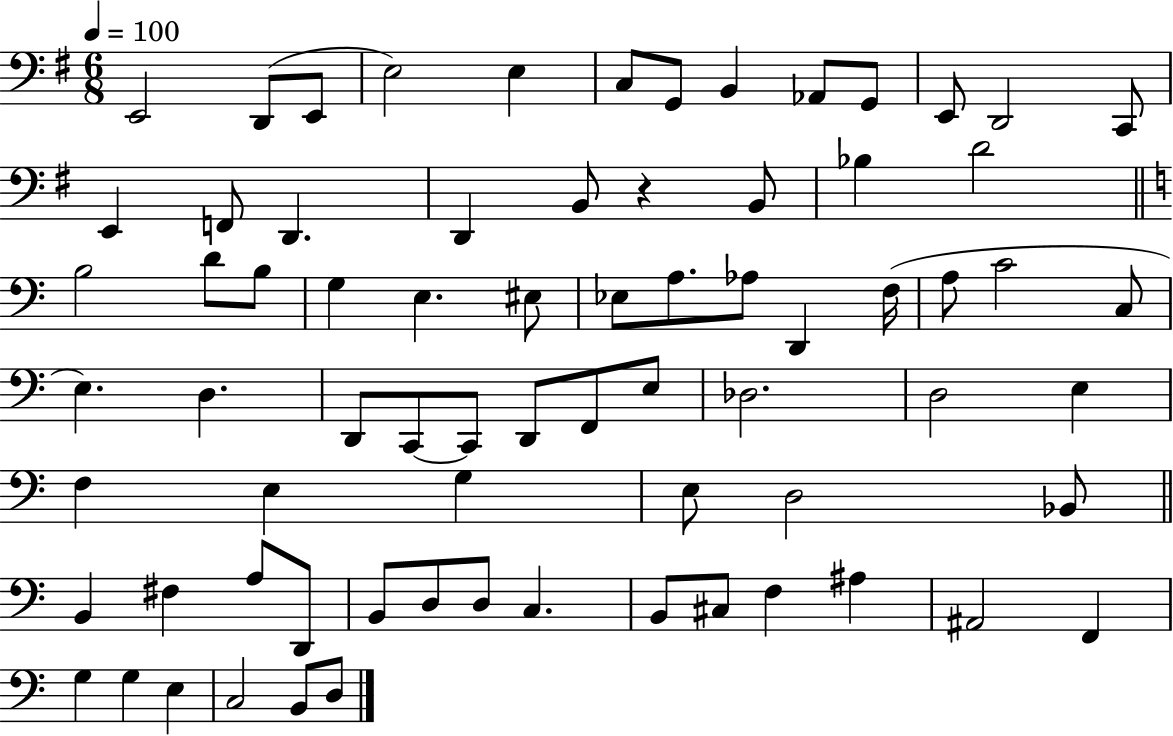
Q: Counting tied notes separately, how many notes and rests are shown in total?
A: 73